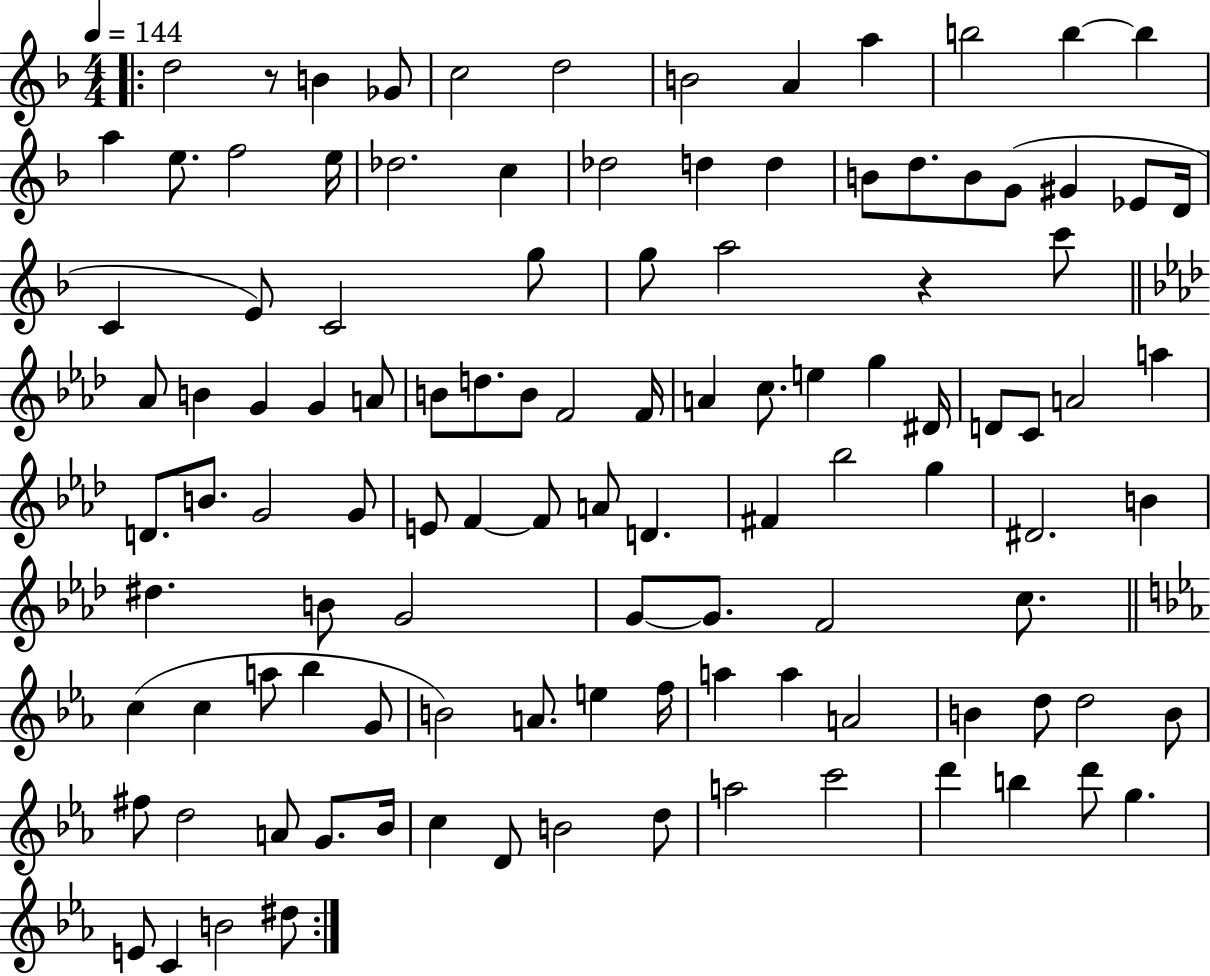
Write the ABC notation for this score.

X:1
T:
M:4/4
L:1/8
Q:1/4=144
K:F
|: d4 z =B2 _G | c4 d4 | =B4 A2 a2 | =b4 =b2- =b2 |
a2 e3/2 f4 e/2 | _d6 c2 | _d4 =d2 =d2 | =B d3/2 =B (G ^G2 _E D/2 |
C2 E) C4 g | g a4 z2 c' ||
K:Ab
A =B2 G2 G2 =A | =B =d3/2 =B F4 F/2 | =A2 c3/2 =e2 g2 ^D/2 | =D C =A4 =a2 |
=D3/2 =B3/2 G4 G | =E F2- F =A =D3 | ^F2 b4 g2 | ^D6 =B2 |
^d3 =B G4 | G- G3/2 F4 c3/2 ||
K:Eb
(c2 c2 =a b2 G | =B4) =A3/2 =e2 f/2 | =a2 =a2 =A4 | =B2 d d4 =B |
^f d4 =A G3/2 B/2 | c2 D =B4 d | =a4 c'4 | d'2 =b2 d' g3 |
=E C2 =B4 ^d :|